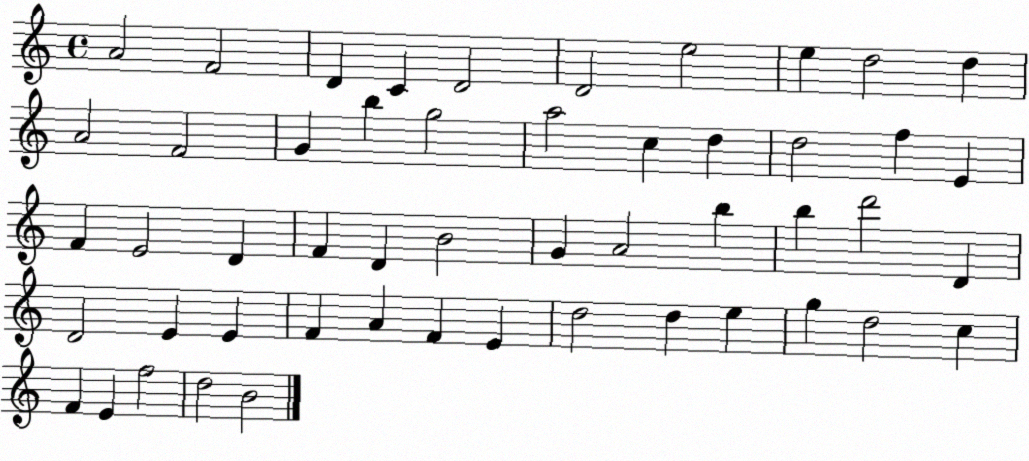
X:1
T:
M:C
L:1/8
K:C
A4 F4 | D2 C2 D4 | D4 e4 | e2 d4 d2 |
A4 F4 | G2 b2 g4 | a4 c2 d2 | d4 f2 E2 |
F2 E4 D2 | F2 D2 B4 | G2 A4 b2 | b2 d'4 D2 |
D4 E2 E2 | F2 A2 F2 E2 | d4 d2 e2 | g2 d4 c2 |
F2 E2 f4 | d4 B4 |]